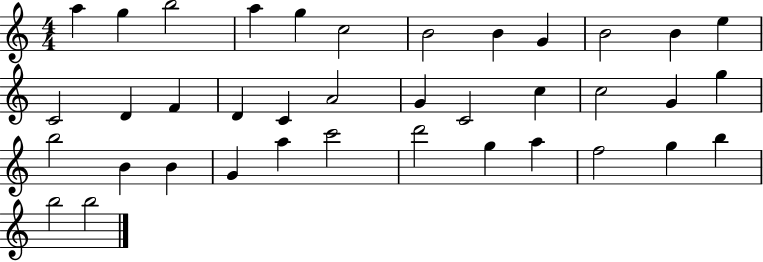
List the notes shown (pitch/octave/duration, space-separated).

A5/q G5/q B5/h A5/q G5/q C5/h B4/h B4/q G4/q B4/h B4/q E5/q C4/h D4/q F4/q D4/q C4/q A4/h G4/q C4/h C5/q C5/h G4/q G5/q B5/h B4/q B4/q G4/q A5/q C6/h D6/h G5/q A5/q F5/h G5/q B5/q B5/h B5/h